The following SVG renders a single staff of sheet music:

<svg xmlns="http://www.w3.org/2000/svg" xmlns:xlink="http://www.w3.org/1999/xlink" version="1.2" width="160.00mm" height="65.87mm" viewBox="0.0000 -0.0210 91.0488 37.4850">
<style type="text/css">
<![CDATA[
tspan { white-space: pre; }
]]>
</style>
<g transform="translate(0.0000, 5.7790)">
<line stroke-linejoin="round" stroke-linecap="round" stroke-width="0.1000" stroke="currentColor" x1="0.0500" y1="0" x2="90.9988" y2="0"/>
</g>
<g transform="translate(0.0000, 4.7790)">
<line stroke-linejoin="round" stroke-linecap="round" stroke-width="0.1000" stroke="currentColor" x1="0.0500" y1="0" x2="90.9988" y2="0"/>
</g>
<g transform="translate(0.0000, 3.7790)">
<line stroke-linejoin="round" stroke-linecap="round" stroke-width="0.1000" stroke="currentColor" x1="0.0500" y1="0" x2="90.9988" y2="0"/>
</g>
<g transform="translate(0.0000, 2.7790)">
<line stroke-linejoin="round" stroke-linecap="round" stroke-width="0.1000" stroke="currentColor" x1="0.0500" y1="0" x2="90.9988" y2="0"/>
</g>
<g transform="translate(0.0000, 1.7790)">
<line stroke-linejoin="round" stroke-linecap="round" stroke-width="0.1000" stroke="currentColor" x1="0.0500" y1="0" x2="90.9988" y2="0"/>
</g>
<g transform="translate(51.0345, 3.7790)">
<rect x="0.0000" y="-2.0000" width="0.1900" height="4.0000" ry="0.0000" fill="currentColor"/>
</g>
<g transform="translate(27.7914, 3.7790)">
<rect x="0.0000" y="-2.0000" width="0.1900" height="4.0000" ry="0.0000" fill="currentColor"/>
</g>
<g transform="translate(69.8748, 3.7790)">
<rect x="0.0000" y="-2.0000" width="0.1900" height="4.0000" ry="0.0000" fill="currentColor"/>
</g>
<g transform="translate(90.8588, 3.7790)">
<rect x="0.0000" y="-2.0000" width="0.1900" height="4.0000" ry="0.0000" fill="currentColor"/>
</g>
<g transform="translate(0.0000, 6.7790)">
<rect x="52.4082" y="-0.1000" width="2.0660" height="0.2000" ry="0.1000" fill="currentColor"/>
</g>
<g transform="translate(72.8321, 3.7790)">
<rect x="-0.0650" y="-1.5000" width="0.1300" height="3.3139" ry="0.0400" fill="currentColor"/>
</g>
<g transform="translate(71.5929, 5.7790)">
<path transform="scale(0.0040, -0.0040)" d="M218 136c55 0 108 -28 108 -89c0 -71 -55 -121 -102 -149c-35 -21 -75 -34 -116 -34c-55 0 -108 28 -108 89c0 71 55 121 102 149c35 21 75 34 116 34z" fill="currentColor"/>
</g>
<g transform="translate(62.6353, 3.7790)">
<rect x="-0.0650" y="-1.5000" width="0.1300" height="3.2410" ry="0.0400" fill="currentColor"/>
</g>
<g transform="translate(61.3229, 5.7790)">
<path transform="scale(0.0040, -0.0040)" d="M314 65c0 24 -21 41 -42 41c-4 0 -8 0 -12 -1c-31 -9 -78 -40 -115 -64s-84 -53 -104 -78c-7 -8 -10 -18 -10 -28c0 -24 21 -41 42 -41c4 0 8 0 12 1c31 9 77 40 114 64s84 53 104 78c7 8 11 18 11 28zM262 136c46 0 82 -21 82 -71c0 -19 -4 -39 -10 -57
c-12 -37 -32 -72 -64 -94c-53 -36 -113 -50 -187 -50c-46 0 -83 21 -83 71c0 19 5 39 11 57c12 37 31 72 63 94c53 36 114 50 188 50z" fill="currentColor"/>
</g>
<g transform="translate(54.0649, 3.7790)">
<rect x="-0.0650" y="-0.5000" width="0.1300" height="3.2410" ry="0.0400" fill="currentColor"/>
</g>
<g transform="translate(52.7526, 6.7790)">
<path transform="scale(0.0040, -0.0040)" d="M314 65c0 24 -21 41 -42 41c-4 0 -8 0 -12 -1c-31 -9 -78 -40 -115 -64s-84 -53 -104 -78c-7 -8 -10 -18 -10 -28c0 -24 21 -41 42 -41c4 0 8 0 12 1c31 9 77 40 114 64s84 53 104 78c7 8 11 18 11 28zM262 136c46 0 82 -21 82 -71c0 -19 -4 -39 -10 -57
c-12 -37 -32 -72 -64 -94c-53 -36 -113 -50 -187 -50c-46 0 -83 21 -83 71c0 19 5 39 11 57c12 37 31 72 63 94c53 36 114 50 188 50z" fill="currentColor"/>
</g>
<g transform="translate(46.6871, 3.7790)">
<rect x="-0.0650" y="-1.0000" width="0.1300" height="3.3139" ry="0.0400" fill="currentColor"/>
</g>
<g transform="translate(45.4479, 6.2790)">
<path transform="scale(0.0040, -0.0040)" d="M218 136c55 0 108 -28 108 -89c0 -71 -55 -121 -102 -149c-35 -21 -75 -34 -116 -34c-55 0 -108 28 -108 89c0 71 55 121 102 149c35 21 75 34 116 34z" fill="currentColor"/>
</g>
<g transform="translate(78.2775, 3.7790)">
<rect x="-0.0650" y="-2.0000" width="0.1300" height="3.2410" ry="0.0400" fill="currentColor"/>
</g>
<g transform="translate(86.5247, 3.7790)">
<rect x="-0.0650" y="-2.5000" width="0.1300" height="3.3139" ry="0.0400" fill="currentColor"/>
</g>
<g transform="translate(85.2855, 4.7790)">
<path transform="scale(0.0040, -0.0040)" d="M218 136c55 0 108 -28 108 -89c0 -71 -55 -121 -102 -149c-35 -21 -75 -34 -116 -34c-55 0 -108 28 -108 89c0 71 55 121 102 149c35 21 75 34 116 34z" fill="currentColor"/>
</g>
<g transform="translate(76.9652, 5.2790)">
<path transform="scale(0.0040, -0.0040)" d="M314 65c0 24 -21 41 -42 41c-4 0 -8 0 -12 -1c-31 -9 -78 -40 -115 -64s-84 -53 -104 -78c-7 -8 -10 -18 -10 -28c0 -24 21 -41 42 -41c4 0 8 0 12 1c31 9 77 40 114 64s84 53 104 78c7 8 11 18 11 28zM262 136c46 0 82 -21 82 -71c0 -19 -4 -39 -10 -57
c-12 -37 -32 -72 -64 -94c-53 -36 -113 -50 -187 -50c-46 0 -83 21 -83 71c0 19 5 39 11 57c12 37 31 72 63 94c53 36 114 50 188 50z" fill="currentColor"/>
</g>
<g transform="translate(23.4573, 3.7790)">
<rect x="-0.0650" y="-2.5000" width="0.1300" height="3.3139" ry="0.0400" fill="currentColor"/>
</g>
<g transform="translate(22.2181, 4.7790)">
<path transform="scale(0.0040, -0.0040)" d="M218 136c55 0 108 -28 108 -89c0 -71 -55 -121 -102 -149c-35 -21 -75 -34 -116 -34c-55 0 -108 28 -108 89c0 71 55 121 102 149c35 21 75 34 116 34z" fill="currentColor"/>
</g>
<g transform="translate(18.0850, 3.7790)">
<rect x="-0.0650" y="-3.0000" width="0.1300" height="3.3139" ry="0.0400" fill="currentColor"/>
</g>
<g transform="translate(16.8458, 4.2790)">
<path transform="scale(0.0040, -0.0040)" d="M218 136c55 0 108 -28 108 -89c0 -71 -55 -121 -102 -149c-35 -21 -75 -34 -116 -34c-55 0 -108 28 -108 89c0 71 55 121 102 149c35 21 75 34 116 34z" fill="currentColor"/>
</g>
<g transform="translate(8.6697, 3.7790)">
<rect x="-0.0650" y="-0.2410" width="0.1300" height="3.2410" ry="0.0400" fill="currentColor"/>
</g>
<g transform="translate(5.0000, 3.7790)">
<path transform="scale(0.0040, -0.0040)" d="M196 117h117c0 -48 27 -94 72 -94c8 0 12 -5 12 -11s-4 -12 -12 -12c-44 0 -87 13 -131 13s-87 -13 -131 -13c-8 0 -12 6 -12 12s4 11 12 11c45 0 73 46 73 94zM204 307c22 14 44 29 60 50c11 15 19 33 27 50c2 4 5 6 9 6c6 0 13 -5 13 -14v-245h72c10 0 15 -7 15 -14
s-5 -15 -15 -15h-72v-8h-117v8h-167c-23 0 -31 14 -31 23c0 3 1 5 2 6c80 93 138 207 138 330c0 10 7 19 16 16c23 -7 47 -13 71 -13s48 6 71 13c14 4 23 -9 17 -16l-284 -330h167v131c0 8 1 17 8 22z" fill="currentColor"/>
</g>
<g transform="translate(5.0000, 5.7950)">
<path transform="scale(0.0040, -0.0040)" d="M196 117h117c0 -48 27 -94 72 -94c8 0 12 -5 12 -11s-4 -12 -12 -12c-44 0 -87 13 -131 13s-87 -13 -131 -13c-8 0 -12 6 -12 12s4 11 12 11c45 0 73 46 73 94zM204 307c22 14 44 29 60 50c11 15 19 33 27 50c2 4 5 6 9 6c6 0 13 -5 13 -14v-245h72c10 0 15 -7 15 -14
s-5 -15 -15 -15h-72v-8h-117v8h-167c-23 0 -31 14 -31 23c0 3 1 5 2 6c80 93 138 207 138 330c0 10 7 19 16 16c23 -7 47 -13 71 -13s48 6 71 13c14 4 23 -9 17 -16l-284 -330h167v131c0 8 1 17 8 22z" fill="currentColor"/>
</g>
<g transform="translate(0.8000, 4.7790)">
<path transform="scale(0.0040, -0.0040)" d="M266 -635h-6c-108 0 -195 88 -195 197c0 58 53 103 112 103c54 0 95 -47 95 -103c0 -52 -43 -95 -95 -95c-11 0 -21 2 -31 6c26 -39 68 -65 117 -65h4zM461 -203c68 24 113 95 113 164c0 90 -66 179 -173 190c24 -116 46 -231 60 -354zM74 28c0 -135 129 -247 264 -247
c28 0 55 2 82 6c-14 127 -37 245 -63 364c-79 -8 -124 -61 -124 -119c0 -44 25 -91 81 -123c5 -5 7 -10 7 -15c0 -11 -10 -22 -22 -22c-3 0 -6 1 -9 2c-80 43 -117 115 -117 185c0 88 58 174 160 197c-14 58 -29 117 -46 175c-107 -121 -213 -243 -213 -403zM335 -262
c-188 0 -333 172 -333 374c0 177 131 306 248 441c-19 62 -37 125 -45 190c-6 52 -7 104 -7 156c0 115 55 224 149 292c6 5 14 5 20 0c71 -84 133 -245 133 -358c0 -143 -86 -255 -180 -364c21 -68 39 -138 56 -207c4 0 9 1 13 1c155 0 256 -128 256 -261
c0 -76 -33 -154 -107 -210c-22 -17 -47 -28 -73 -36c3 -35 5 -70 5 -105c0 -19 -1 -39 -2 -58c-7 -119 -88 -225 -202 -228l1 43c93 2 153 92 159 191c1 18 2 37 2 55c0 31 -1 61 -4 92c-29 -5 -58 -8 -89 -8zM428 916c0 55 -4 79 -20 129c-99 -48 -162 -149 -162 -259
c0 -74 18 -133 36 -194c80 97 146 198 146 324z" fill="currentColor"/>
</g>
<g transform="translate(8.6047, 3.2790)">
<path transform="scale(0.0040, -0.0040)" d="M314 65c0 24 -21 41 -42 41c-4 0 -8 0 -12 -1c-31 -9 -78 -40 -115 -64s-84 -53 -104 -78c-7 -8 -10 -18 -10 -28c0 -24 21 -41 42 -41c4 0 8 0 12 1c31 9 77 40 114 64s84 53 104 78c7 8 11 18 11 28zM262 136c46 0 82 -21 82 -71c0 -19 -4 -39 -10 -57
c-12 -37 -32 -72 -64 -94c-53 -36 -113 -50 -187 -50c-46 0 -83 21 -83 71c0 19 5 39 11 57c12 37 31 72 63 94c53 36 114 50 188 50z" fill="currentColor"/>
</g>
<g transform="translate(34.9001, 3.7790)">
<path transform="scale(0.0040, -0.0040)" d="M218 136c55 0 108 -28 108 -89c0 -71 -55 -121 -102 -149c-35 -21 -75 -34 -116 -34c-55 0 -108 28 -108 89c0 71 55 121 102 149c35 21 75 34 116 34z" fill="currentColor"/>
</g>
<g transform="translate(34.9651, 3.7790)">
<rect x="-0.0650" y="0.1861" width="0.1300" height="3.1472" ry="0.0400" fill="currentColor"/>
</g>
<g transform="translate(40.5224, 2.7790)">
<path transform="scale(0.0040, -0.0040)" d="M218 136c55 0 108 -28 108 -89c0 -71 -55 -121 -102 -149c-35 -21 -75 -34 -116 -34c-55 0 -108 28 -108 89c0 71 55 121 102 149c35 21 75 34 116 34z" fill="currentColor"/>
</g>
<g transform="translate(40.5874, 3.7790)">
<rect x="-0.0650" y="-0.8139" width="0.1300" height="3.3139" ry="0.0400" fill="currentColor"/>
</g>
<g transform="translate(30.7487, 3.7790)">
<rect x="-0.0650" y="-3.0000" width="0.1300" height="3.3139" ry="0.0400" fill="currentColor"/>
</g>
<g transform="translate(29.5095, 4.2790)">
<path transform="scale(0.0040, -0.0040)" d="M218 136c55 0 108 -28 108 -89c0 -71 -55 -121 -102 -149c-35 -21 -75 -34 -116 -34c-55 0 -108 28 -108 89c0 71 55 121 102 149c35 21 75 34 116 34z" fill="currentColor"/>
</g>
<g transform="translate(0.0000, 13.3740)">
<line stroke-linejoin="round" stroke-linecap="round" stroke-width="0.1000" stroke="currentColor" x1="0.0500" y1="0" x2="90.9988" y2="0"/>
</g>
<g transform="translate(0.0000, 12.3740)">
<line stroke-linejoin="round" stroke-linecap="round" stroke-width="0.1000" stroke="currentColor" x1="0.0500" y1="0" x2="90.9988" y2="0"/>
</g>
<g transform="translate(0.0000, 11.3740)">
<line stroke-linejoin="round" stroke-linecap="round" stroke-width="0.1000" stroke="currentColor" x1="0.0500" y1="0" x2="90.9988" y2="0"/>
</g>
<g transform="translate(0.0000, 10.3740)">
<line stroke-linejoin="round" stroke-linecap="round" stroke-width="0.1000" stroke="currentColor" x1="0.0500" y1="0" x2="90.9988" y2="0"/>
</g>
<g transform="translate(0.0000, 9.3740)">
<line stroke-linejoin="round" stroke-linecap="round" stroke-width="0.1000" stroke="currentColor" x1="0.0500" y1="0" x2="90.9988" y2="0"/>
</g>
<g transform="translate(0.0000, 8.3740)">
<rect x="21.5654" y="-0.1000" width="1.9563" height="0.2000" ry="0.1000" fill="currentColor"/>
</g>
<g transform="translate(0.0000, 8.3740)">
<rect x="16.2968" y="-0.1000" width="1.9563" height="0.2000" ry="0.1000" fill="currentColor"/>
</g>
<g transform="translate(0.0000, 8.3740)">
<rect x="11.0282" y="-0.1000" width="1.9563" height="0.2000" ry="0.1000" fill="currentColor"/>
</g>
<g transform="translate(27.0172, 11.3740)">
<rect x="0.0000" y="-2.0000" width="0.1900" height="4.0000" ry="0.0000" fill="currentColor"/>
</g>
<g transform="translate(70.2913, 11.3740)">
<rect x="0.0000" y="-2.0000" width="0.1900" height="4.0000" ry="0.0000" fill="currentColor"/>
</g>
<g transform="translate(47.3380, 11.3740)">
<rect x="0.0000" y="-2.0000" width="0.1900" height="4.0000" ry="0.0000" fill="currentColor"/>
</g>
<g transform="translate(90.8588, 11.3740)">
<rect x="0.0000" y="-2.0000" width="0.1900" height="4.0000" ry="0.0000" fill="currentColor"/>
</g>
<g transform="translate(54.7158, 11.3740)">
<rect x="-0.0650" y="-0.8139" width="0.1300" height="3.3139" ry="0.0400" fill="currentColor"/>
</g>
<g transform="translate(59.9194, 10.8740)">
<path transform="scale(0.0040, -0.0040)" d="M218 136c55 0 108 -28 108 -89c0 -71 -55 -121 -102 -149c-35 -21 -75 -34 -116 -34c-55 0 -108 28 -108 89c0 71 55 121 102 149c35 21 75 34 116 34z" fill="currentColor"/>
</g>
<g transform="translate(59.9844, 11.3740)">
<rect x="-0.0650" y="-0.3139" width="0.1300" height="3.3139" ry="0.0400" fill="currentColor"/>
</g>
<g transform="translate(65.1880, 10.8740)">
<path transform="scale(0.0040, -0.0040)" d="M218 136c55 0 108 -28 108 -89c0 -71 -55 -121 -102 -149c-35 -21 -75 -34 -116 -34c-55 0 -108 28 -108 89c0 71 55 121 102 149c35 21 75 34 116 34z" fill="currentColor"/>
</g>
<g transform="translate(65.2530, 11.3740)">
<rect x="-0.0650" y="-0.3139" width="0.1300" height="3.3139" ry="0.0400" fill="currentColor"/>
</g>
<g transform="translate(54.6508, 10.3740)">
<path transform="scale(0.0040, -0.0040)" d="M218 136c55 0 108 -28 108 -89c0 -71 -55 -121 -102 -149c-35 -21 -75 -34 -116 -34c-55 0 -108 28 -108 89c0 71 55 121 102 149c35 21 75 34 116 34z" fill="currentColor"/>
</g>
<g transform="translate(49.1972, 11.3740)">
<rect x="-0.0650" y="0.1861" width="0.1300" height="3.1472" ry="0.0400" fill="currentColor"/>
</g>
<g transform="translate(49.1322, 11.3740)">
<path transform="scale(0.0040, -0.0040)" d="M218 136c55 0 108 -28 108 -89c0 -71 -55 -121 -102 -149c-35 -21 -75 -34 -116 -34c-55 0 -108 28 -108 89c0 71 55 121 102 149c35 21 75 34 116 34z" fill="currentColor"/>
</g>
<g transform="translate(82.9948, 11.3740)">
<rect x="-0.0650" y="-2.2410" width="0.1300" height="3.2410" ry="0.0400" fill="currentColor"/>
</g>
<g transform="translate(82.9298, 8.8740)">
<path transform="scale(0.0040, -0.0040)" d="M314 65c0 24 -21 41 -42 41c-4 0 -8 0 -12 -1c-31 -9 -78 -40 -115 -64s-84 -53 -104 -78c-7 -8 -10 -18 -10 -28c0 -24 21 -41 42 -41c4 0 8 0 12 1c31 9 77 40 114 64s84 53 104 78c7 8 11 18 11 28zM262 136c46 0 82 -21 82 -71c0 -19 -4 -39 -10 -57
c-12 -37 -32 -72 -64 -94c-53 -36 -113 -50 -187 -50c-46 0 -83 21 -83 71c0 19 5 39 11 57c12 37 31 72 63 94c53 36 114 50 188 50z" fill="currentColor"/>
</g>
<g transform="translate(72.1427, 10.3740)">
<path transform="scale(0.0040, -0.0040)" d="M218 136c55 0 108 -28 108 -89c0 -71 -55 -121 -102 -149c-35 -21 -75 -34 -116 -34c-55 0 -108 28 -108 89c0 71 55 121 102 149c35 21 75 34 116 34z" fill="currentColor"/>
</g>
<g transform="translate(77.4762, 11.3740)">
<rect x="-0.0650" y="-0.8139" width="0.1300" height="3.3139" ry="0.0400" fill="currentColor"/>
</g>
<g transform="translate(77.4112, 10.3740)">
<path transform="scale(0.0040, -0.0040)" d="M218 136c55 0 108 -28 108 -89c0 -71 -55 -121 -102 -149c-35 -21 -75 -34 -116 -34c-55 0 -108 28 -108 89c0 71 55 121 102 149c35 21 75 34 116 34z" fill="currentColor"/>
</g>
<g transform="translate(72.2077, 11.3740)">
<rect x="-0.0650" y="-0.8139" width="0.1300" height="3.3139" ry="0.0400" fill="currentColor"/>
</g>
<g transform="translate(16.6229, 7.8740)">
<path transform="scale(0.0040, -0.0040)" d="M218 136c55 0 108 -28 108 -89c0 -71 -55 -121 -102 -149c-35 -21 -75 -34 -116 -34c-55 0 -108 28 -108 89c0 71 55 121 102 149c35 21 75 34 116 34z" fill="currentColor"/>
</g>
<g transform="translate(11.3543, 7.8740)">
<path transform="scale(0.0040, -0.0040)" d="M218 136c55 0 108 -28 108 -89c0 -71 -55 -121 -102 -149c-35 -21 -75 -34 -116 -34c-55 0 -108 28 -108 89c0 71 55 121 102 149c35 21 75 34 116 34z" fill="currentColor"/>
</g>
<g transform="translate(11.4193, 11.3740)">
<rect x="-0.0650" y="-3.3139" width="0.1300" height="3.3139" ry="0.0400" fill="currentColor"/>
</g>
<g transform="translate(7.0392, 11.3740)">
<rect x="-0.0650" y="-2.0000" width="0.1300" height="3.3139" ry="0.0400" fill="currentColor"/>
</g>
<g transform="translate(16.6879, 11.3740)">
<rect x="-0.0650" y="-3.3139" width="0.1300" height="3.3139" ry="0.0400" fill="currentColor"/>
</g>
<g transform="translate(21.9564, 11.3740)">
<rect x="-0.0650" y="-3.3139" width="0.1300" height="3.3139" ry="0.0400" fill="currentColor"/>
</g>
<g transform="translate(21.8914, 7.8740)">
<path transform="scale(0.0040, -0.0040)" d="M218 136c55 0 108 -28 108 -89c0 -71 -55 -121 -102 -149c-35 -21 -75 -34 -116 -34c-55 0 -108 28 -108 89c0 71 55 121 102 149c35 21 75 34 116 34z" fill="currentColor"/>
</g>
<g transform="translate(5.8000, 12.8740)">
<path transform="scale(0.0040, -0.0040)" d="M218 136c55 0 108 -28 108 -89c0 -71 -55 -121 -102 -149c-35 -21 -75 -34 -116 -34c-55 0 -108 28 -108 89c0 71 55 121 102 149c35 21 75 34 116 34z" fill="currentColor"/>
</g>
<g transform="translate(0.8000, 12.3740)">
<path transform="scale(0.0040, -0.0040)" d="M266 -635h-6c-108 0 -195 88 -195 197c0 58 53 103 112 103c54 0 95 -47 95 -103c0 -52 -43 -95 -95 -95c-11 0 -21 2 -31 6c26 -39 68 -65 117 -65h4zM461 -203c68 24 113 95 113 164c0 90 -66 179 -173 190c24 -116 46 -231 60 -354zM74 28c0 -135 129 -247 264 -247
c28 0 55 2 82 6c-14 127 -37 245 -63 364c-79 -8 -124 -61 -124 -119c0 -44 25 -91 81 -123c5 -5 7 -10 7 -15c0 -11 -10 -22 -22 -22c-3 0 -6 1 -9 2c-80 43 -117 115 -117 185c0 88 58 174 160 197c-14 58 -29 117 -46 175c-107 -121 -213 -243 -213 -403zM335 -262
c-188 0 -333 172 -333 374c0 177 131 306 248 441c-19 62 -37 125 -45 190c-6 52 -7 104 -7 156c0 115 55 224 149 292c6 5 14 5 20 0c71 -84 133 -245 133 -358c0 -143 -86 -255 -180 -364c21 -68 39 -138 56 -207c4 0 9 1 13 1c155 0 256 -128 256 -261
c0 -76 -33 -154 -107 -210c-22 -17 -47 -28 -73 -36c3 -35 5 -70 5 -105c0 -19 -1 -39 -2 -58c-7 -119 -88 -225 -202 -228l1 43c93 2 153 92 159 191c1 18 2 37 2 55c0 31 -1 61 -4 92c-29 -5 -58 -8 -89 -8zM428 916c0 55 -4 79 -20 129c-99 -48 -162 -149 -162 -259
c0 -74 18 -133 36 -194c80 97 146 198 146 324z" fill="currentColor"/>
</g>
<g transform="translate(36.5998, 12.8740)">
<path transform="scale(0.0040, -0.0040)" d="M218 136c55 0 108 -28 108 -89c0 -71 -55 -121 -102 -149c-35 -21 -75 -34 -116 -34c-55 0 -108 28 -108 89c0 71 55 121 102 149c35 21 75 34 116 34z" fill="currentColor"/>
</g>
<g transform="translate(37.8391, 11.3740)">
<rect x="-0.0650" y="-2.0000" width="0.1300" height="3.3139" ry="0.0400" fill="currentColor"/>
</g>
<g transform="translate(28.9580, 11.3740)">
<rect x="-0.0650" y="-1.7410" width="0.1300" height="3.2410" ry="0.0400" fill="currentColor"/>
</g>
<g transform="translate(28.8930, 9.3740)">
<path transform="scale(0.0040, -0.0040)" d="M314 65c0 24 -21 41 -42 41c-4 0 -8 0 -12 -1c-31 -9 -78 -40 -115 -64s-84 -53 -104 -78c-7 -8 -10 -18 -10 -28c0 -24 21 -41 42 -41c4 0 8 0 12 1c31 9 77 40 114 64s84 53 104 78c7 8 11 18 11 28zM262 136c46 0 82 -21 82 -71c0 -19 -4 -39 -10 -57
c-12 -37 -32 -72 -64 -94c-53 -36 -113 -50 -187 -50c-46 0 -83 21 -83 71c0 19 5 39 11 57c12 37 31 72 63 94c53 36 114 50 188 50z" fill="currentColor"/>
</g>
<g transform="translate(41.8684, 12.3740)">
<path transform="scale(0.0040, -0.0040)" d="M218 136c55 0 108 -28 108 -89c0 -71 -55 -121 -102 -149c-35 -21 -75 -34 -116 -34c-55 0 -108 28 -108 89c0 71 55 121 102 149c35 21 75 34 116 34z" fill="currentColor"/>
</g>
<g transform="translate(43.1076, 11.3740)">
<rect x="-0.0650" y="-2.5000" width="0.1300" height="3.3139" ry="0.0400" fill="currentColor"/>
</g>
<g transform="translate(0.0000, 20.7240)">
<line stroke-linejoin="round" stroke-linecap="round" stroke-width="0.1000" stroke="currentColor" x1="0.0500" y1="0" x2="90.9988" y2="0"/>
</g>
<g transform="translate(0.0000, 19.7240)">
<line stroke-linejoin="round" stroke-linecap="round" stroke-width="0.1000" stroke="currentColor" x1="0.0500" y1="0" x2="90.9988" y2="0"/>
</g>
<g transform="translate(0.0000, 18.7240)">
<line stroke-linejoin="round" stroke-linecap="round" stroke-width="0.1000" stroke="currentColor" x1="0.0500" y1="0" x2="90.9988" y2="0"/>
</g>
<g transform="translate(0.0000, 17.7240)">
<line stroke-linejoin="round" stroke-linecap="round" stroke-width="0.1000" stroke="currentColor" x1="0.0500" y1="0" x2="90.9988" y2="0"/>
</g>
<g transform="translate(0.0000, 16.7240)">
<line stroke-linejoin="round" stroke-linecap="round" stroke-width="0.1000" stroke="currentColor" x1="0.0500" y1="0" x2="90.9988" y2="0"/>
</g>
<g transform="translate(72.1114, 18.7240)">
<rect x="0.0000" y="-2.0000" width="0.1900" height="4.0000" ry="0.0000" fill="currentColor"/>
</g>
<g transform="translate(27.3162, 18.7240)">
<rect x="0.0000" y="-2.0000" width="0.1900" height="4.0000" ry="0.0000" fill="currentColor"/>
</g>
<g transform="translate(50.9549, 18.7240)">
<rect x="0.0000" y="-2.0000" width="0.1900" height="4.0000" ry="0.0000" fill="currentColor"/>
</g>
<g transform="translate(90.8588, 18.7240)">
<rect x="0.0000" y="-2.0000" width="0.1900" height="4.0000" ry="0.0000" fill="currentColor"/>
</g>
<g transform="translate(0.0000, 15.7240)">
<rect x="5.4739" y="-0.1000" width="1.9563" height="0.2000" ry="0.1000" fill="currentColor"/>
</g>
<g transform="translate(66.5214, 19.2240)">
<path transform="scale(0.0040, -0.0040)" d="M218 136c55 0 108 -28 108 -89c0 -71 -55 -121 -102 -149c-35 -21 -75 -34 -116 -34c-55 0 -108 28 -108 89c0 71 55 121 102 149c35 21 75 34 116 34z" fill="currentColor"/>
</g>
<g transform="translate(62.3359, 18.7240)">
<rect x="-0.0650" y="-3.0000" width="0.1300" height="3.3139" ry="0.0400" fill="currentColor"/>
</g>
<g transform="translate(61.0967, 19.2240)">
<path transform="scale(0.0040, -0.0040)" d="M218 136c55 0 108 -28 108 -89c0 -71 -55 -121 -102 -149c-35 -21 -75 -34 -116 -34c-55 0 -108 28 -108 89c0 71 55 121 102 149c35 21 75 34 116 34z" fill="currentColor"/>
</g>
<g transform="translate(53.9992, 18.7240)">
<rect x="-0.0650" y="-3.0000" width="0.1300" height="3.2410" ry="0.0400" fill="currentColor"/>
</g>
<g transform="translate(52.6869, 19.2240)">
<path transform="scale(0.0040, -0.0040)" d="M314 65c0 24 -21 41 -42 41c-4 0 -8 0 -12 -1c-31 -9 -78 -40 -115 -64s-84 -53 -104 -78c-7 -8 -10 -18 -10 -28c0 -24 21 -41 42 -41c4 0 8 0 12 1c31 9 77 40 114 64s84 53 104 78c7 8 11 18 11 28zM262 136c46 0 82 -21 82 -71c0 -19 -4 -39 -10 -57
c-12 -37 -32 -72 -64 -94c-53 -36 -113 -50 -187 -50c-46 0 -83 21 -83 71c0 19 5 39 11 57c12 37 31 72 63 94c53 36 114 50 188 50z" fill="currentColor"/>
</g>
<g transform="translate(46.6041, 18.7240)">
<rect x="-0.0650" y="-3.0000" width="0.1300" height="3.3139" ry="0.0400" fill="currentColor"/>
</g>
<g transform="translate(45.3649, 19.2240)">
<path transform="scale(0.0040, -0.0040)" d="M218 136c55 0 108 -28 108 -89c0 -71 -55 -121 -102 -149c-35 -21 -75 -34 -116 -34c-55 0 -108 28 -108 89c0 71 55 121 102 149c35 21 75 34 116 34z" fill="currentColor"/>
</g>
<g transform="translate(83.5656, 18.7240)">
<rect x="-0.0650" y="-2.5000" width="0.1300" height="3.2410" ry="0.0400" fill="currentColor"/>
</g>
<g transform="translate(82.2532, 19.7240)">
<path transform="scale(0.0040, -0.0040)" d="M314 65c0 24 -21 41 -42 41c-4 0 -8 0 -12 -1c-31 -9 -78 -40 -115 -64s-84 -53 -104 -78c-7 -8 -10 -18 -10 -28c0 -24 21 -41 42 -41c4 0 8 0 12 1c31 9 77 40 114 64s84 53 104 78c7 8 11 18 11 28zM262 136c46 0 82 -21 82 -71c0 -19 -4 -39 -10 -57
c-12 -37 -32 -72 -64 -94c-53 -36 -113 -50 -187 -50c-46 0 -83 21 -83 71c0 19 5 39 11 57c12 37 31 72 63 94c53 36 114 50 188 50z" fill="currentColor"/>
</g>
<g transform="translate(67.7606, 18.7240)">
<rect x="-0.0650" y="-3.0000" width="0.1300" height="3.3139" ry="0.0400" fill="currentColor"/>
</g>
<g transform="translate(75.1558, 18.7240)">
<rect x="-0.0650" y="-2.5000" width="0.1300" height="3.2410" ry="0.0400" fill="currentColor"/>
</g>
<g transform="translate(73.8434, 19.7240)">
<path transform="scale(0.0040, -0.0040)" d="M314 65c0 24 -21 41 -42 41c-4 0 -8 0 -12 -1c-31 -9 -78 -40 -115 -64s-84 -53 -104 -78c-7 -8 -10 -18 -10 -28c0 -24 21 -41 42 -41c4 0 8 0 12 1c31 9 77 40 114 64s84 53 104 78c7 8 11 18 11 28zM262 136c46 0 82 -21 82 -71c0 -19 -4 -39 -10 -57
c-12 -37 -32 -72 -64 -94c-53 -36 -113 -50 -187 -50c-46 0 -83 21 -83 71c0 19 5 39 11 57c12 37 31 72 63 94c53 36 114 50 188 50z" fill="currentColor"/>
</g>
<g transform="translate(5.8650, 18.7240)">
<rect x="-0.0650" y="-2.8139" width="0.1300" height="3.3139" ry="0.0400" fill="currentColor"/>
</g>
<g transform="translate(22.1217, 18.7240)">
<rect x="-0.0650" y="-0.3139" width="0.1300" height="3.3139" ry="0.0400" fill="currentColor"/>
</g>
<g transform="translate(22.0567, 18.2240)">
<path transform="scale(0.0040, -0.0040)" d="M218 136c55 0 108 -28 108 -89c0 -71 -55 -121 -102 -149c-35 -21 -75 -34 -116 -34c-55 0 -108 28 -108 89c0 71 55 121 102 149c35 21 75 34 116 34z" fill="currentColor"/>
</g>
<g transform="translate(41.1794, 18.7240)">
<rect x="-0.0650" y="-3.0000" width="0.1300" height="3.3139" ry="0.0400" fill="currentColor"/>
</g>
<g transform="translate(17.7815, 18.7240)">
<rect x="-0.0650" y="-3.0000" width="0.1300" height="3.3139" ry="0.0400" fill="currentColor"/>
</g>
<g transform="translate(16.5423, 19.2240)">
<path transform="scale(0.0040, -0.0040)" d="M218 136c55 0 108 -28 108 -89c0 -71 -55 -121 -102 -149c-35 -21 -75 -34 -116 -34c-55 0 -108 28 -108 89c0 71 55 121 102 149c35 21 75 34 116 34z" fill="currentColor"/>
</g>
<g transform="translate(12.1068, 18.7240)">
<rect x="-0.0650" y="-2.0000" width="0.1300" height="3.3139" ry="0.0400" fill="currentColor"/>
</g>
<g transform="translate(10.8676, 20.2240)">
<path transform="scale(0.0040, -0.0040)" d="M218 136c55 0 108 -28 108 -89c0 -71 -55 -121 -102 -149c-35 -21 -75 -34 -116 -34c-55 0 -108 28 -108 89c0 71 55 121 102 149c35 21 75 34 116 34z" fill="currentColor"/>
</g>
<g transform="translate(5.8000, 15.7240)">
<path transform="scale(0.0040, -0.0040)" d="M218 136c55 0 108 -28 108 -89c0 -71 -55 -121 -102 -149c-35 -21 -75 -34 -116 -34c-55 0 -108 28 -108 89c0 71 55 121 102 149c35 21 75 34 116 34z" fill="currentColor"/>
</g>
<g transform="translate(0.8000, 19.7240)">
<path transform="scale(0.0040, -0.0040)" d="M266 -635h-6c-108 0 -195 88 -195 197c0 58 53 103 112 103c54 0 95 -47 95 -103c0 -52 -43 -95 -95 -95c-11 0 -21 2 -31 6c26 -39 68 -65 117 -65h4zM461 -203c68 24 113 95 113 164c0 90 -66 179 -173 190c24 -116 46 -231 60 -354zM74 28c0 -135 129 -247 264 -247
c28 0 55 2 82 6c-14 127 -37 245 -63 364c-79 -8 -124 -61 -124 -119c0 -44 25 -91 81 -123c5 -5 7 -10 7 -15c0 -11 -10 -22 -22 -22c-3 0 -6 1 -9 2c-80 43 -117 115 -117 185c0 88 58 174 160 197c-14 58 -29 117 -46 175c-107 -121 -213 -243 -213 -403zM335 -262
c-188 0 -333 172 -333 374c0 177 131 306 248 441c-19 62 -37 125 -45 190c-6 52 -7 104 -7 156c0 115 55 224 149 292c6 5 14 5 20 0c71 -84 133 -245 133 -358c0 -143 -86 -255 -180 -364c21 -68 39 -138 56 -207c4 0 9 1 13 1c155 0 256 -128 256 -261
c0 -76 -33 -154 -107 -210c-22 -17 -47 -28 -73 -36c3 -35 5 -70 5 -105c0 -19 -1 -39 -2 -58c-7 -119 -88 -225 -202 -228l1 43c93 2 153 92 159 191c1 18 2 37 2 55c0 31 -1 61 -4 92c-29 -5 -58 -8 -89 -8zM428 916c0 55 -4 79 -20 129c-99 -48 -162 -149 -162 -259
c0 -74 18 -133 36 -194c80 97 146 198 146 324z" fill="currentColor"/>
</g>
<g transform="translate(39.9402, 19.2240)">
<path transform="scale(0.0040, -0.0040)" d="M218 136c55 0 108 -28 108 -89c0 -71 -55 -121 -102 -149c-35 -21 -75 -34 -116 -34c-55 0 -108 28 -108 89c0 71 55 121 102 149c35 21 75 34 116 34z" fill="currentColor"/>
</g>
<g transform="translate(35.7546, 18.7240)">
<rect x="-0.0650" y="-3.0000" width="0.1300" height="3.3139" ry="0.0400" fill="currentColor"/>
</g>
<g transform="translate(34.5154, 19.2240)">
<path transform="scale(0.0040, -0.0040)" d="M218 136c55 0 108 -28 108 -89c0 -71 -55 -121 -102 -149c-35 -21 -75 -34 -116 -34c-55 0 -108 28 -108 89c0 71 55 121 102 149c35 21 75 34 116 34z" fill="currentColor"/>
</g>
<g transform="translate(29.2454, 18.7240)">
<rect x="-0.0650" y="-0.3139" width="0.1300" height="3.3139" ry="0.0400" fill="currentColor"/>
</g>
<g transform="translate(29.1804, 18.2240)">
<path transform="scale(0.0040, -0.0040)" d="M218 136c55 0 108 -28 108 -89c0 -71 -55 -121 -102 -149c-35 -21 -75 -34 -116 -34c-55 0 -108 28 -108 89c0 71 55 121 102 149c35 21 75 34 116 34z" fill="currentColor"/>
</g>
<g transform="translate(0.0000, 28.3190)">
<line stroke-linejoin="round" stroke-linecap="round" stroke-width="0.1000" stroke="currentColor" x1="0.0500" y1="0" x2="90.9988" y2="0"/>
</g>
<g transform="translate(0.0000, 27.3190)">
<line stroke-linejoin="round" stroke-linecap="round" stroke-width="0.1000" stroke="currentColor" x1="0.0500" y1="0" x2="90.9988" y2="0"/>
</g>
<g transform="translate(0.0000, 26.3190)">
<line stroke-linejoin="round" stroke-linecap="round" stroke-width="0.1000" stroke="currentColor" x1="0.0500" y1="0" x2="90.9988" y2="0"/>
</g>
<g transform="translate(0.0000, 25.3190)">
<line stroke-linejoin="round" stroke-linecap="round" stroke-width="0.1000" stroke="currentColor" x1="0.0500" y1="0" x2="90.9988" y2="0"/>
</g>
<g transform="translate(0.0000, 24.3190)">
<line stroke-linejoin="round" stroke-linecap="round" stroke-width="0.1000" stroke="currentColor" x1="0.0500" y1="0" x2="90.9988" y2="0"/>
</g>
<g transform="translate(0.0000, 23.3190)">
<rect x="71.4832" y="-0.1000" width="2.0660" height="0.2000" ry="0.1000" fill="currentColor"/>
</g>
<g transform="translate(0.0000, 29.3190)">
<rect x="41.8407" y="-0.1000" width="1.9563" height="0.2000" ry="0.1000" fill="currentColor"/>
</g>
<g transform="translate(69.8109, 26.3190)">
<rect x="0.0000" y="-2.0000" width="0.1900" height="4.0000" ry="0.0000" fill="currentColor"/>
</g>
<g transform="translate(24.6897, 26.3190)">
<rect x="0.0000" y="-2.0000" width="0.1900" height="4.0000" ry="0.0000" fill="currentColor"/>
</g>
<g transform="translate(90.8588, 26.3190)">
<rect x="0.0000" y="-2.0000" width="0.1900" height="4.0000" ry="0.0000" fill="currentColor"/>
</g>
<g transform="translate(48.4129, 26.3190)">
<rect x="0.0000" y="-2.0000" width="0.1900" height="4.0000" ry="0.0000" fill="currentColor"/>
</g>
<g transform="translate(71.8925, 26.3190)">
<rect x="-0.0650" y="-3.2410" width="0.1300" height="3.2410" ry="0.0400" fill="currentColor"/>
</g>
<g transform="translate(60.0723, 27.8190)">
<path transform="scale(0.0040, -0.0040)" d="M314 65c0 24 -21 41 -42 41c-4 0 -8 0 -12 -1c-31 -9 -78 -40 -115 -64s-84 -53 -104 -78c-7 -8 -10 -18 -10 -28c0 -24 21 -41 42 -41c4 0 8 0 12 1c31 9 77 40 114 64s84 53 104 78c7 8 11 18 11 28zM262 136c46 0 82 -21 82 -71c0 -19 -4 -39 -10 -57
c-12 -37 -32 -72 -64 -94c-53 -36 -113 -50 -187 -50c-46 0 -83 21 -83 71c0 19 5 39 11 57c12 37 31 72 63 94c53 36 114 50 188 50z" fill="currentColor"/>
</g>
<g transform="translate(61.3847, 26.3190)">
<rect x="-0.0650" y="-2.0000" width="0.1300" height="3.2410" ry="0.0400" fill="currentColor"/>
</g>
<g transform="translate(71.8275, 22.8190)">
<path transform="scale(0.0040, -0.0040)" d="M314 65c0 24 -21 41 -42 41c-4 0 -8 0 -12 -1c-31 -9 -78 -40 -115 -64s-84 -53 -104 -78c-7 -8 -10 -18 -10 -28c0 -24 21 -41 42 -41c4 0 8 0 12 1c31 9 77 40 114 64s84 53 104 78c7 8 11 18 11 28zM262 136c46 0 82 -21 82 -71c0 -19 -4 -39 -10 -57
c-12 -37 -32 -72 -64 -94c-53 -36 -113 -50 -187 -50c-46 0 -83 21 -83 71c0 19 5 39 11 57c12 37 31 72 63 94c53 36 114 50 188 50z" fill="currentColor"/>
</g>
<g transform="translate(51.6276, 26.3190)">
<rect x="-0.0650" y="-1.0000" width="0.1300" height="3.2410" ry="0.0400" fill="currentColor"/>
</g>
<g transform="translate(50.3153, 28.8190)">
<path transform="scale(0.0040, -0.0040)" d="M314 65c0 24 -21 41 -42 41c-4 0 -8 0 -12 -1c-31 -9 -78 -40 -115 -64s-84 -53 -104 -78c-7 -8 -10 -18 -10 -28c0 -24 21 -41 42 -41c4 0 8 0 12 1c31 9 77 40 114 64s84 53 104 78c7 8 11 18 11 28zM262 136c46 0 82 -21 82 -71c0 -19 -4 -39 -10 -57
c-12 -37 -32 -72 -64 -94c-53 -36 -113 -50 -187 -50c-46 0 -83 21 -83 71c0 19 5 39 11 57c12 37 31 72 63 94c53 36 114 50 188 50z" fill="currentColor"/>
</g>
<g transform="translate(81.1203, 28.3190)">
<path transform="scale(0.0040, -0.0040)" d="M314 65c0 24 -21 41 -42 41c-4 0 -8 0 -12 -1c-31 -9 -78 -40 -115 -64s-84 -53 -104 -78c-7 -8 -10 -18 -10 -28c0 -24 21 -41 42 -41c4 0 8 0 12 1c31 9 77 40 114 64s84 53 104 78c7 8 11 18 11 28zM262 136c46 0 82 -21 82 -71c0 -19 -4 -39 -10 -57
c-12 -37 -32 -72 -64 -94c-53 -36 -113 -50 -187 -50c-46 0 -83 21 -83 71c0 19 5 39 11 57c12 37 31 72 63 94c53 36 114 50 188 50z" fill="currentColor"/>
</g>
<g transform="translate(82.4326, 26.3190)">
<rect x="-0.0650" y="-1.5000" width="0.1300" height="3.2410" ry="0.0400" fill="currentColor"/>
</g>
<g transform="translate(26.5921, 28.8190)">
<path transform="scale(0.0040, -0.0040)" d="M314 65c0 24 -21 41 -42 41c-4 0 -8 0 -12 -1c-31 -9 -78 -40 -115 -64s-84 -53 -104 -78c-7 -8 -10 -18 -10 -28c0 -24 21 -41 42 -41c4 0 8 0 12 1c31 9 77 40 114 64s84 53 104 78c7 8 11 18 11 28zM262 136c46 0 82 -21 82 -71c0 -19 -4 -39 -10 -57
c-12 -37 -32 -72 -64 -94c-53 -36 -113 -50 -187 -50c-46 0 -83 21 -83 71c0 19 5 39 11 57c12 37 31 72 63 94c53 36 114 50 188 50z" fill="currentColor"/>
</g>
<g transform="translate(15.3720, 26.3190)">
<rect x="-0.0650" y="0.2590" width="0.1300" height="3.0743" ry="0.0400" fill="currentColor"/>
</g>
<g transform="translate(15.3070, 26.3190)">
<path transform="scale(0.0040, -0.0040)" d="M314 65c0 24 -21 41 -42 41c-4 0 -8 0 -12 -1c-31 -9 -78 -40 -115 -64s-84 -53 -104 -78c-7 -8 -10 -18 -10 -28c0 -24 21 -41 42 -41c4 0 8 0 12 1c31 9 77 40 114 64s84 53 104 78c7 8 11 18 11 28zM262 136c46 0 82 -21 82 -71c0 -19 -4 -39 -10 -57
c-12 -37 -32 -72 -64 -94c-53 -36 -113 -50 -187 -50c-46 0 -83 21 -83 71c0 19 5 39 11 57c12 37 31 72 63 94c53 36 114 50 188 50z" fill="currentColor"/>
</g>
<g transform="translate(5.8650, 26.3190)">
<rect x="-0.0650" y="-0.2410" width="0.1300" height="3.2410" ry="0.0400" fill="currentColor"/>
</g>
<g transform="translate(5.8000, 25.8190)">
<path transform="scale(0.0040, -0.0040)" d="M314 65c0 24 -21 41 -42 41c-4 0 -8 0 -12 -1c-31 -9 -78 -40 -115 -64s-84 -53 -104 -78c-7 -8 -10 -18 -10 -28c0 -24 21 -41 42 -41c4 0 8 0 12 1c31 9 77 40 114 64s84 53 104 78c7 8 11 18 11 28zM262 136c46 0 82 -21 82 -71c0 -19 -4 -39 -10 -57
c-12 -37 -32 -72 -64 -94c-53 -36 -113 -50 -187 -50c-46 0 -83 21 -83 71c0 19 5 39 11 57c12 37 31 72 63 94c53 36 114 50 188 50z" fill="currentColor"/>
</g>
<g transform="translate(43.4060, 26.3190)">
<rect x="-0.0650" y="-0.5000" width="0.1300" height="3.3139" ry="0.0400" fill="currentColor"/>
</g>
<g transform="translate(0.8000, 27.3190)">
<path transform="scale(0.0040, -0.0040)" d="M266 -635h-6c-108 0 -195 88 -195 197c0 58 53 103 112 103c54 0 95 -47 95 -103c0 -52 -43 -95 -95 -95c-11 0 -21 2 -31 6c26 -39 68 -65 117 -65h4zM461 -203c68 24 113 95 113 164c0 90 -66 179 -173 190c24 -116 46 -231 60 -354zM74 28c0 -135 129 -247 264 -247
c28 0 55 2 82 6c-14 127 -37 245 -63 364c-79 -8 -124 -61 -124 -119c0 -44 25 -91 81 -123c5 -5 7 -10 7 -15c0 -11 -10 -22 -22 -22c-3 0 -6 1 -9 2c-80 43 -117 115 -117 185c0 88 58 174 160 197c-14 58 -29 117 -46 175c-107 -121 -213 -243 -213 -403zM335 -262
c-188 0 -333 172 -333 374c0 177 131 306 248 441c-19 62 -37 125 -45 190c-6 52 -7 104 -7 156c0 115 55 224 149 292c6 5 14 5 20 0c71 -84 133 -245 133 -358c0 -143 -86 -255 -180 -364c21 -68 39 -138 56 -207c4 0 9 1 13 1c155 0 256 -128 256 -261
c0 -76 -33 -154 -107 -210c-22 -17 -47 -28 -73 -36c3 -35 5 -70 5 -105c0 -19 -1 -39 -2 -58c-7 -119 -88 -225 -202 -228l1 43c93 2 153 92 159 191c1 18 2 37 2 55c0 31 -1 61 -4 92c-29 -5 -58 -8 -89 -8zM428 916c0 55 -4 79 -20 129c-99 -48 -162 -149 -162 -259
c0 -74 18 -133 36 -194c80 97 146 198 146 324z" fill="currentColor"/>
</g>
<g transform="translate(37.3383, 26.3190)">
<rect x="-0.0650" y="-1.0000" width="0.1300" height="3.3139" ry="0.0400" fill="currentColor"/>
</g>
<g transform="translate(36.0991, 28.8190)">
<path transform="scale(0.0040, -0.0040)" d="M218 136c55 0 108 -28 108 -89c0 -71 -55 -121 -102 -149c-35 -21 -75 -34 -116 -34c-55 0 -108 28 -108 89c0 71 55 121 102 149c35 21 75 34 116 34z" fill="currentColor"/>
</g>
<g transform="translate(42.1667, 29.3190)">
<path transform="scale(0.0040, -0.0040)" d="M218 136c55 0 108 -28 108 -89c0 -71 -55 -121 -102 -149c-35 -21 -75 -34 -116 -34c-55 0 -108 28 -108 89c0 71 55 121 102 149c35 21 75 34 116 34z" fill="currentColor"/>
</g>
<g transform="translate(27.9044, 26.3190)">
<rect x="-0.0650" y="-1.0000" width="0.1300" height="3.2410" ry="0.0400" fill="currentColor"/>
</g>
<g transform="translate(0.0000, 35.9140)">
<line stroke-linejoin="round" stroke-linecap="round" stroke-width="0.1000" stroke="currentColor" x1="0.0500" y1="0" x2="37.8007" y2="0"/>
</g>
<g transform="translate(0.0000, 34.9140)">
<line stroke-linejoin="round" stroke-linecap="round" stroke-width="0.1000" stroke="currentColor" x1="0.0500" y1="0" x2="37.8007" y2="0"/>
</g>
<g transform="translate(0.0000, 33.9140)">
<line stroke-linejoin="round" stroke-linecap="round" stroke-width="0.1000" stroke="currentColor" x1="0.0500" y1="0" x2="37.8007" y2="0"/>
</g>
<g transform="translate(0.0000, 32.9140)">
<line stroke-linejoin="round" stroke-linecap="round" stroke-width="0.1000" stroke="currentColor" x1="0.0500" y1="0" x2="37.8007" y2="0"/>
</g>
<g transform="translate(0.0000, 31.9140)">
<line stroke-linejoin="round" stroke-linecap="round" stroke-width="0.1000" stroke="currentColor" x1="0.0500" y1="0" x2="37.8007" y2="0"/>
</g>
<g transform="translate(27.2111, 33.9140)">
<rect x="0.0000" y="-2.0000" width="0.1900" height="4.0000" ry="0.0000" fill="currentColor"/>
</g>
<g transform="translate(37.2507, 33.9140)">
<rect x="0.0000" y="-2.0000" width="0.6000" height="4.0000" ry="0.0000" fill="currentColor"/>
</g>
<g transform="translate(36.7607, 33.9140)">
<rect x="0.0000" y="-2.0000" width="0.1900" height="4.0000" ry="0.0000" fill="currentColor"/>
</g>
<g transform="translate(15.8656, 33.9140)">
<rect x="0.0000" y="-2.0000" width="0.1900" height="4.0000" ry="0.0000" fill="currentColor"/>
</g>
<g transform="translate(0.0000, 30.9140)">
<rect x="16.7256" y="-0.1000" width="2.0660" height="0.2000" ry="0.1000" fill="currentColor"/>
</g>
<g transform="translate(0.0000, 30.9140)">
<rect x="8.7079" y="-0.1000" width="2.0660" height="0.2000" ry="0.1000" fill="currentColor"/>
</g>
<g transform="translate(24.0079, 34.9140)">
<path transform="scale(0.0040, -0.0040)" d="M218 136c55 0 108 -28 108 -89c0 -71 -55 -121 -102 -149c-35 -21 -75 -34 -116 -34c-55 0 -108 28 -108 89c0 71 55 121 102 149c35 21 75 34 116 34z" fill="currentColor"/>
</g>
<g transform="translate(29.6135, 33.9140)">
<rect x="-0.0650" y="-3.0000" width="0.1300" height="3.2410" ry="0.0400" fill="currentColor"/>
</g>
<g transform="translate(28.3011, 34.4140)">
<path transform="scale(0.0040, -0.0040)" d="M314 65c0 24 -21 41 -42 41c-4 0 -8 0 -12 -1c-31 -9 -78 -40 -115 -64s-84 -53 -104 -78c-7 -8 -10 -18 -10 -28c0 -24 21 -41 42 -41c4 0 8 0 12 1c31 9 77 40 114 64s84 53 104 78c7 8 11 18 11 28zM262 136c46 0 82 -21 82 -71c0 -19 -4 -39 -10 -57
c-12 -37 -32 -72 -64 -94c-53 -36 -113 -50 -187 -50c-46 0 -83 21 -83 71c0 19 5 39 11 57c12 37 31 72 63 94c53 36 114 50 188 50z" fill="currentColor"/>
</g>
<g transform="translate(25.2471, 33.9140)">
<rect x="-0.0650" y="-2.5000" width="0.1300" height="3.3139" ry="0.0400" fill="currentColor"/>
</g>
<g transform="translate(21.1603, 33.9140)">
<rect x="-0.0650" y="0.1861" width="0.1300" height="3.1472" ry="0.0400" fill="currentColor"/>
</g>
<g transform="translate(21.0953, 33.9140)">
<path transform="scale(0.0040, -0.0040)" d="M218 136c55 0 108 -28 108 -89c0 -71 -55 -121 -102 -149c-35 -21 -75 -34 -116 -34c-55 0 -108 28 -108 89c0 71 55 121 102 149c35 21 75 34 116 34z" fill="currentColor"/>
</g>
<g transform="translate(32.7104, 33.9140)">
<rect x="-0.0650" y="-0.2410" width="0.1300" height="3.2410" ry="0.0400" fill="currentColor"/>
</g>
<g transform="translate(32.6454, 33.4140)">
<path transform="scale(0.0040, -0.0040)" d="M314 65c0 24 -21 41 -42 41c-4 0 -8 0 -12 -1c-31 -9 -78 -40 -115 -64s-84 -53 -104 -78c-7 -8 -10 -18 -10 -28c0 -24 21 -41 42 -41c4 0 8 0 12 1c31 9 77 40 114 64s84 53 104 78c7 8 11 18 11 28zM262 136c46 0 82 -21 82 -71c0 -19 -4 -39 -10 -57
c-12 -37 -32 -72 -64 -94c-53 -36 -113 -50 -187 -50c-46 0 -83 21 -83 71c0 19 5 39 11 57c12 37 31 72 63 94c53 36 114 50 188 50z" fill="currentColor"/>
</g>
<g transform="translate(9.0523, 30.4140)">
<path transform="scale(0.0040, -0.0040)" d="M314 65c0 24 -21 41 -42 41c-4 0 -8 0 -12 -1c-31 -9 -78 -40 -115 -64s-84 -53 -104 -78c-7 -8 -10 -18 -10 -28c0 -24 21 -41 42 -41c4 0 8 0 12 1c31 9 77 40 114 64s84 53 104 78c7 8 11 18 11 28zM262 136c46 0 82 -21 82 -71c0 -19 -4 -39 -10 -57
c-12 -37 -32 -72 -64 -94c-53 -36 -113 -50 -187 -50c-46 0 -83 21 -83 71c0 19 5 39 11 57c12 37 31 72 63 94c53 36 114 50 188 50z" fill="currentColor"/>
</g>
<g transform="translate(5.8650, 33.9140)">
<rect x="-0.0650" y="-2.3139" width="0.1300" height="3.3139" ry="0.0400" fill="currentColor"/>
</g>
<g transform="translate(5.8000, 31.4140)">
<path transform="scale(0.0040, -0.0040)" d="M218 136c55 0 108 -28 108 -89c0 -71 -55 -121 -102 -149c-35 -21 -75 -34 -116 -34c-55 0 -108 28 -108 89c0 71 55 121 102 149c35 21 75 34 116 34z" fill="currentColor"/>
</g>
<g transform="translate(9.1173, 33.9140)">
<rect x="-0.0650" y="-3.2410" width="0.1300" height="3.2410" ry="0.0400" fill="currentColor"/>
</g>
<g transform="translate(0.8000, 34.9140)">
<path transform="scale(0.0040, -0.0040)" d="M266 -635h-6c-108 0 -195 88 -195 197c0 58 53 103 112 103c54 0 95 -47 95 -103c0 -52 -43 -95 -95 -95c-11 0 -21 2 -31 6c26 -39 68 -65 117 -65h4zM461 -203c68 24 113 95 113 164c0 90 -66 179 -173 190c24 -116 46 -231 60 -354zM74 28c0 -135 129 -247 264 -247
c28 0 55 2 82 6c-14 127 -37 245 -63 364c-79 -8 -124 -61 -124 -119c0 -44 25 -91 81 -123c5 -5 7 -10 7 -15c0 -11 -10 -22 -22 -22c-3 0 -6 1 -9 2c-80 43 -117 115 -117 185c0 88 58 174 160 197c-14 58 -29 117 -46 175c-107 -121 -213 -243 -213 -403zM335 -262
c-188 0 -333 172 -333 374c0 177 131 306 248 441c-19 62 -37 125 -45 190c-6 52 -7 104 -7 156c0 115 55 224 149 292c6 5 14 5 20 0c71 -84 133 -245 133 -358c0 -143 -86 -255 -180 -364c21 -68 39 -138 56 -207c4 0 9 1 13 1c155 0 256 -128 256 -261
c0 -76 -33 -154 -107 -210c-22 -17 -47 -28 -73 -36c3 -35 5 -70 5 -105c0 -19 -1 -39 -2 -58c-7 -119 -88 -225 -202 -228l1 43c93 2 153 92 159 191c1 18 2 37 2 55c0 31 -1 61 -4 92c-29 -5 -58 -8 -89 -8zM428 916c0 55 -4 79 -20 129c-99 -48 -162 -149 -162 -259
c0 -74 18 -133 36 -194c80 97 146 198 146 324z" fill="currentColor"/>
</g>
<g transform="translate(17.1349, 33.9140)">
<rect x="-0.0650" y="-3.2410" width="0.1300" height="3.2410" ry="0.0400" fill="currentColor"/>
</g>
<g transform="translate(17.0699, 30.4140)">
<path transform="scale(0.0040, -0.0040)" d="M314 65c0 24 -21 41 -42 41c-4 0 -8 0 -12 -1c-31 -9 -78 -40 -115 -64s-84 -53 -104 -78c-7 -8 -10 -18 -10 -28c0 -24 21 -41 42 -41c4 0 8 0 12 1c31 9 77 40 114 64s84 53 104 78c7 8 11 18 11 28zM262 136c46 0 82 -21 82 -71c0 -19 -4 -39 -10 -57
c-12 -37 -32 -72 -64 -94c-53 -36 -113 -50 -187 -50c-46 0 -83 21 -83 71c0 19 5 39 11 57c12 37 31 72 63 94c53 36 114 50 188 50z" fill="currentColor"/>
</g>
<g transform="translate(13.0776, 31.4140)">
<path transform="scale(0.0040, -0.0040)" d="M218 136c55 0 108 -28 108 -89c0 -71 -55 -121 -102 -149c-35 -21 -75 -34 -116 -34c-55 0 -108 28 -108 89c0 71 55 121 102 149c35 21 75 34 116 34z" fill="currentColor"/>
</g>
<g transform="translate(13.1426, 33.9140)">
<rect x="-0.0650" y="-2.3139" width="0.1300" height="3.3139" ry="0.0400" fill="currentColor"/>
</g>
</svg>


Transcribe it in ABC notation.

X:1
T:
M:4/4
L:1/8
K:C
c4 A2 G2 | A2 B2 d2 D2 | C4 E4 | E2 F4 G2 |
F2 b2 b2 b2 | f4 F2 G2 | B2 d2 c2 c2 | d2 d2 g4 |
a2 F2 A2 c2 | c2 A2 A2 A2 | A4 A2 A2 | G4 G4 |
c4 B4 | D4 D2 C2 | D4 F4 | b4 E4 |
g2 b4 g2 | b4 B2 G2 | A4 c4 |]